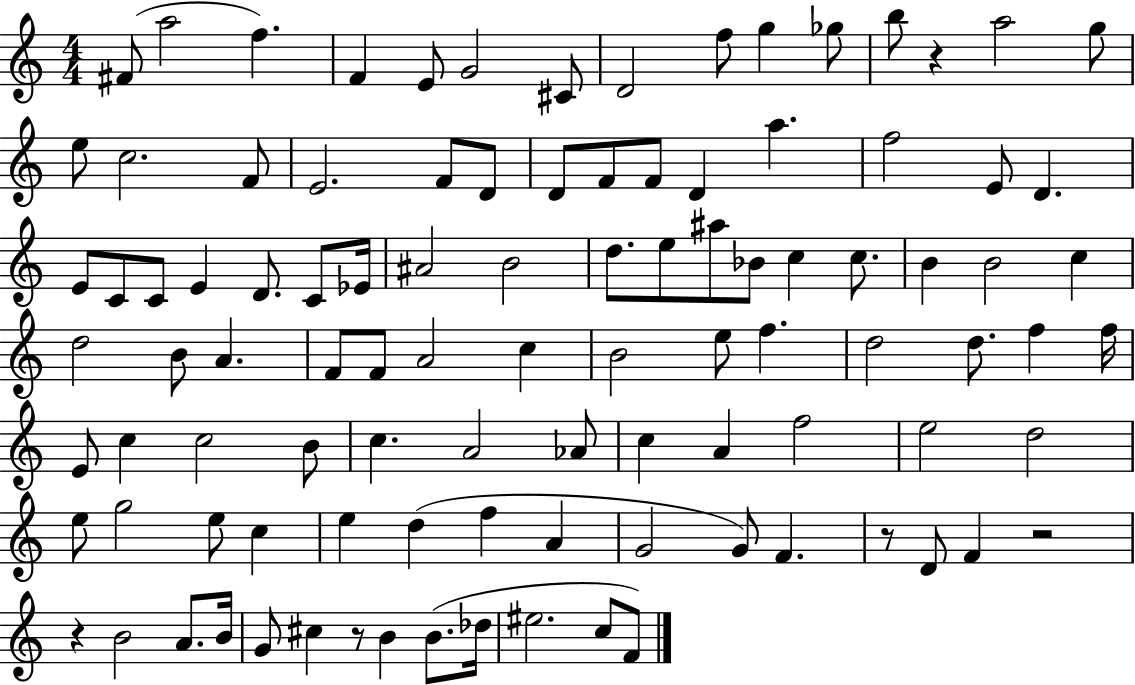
{
  \clef treble
  \numericTimeSignature
  \time 4/4
  \key c \major
  fis'8( a''2 f''4.) | f'4 e'8 g'2 cis'8 | d'2 f''8 g''4 ges''8 | b''8 r4 a''2 g''8 | \break e''8 c''2. f'8 | e'2. f'8 d'8 | d'8 f'8 f'8 d'4 a''4. | f''2 e'8 d'4. | \break e'8 c'8 c'8 e'4 d'8. c'8 ees'16 | ais'2 b'2 | d''8. e''8 ais''8 bes'8 c''4 c''8. | b'4 b'2 c''4 | \break d''2 b'8 a'4. | f'8 f'8 a'2 c''4 | b'2 e''8 f''4. | d''2 d''8. f''4 f''16 | \break e'8 c''4 c''2 b'8 | c''4. a'2 aes'8 | c''4 a'4 f''2 | e''2 d''2 | \break e''8 g''2 e''8 c''4 | e''4 d''4( f''4 a'4 | g'2 g'8) f'4. | r8 d'8 f'4 r2 | \break r4 b'2 a'8. b'16 | g'8 cis''4 r8 b'4 b'8.( des''16 | eis''2. c''8 f'8) | \bar "|."
}